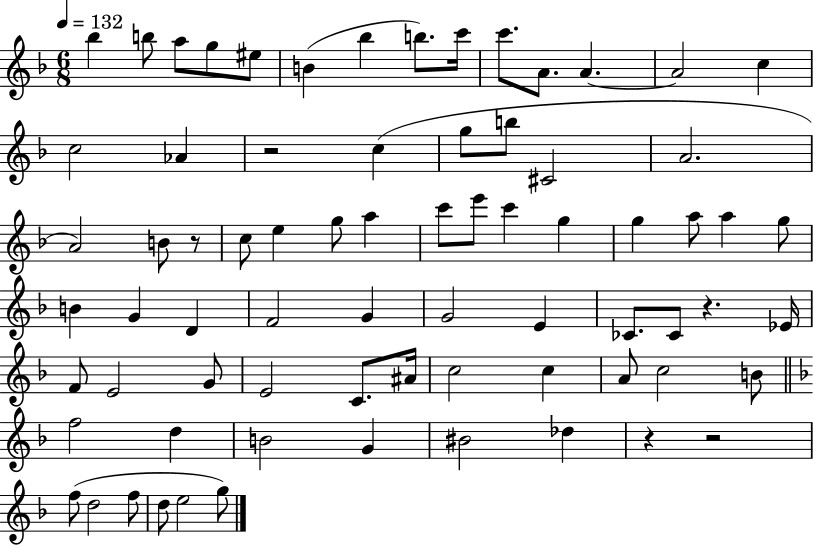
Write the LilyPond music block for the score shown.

{
  \clef treble
  \numericTimeSignature
  \time 6/8
  \key f \major
  \tempo 4 = 132
  bes''4 b''8 a''8 g''8 eis''8 | b'4( bes''4 b''8.) c'''16 | c'''8. a'8. a'4.~ | a'2 c''4 | \break c''2 aes'4 | r2 c''4( | g''8 b''8 cis'2 | a'2. | \break a'2) b'8 r8 | c''8 e''4 g''8 a''4 | c'''8 e'''8 c'''4 g''4 | g''4 a''8 a''4 g''8 | \break b'4 g'4 d'4 | f'2 g'4 | g'2 e'4 | ces'8. ces'8 r4. ees'16 | \break f'8 e'2 g'8 | e'2 c'8. ais'16 | c''2 c''4 | a'8 c''2 b'8 | \break \bar "||" \break \key d \minor f''2 d''4 | b'2 g'4 | bis'2 des''4 | r4 r2 | \break f''8( d''2 f''8 | d''8 e''2 g''8) | \bar "|."
}